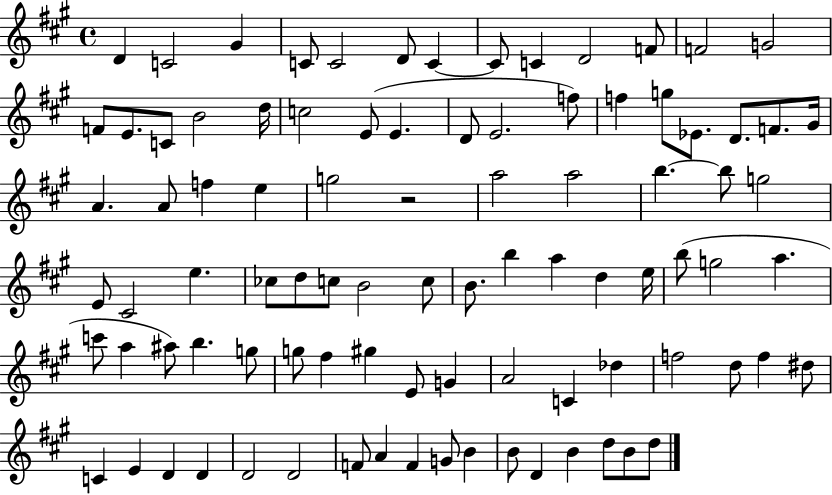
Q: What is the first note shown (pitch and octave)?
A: D4